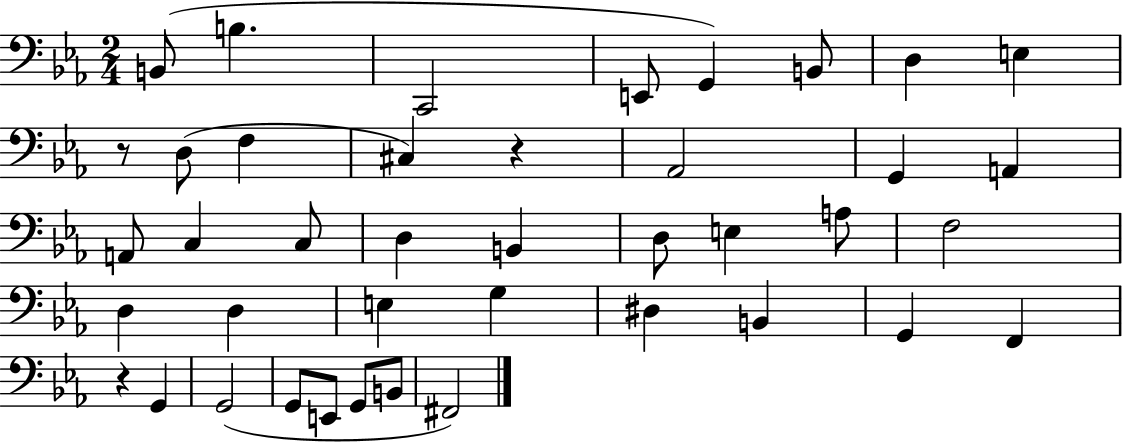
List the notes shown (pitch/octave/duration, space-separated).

B2/e B3/q. C2/h E2/e G2/q B2/e D3/q E3/q R/e D3/e F3/q C#3/q R/q Ab2/h G2/q A2/q A2/e C3/q C3/e D3/q B2/q D3/e E3/q A3/e F3/h D3/q D3/q E3/q G3/q D#3/q B2/q G2/q F2/q R/q G2/q G2/h G2/e E2/e G2/e B2/e F#2/h